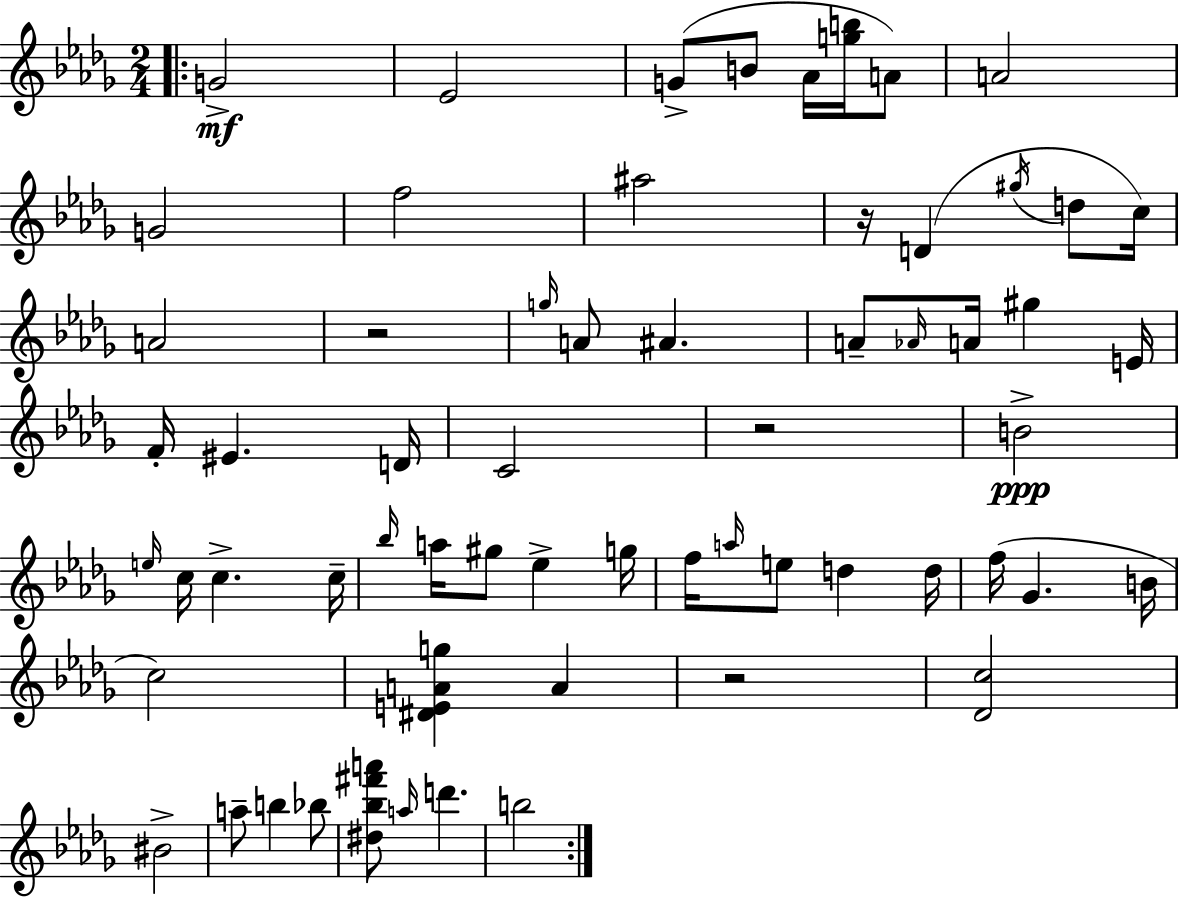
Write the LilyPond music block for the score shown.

{
  \clef treble
  \numericTimeSignature
  \time 2/4
  \key bes \minor
  \repeat volta 2 { \bar ".|:" g'2->\mf | ees'2 | g'8->( b'8 aes'16 <g'' b''>16 a'8) | a'2 | \break g'2 | f''2 | ais''2 | r16 d'4( \acciaccatura { gis''16 } d''8 c''16) | \break a'2 | r2 | \grace { g''16 } a'8 ais'4. | a'8-- \grace { aes'16 } a'16 gis''4 e'16 | \break f'16-. eis'4. d'16 | c'2 | r2 | b'2->\ppp | \break \grace { e''16 } c''16 c''4.-> c''16-- | \grace { bes''16 } a''16 gis''8 ees''4-> g''16 | f''16 \grace { a''16 } e''8 d''4 d''16 | f''16( ges'4. b'16 | \break c''2) | <dis' e' a' g''>4 a'4 | r2 | <des' c''>2 | \break bis'2-> | a''8-- b''4 bes''8 | <dis'' bes'' fis''' a'''>8 \grace { a''16 } d'''4. | b''2 | \break }
}